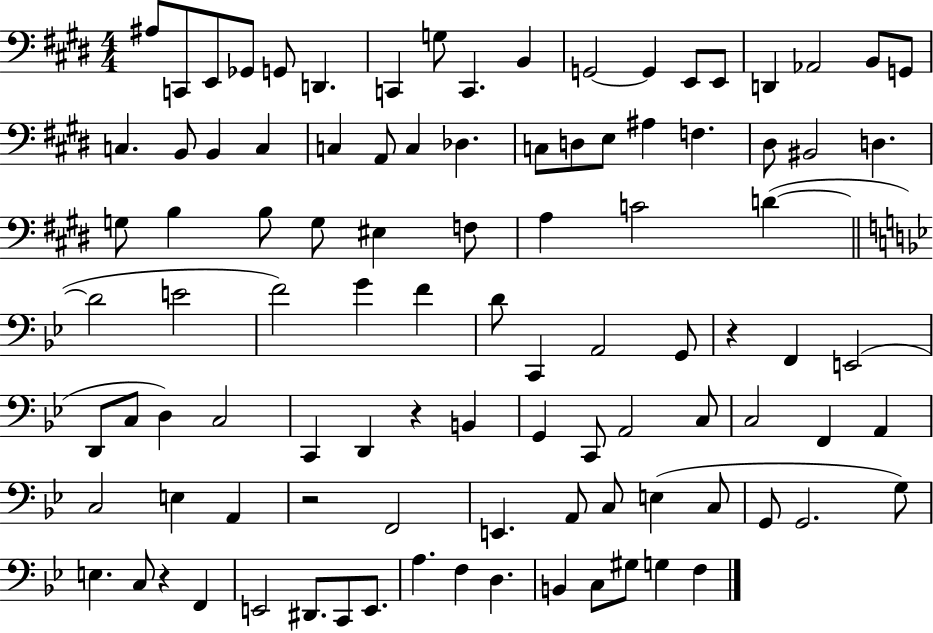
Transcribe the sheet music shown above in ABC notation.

X:1
T:
M:4/4
L:1/8
K:E clef=bass
^A, =C,, E,, _G,, =G,, =D,,3 | =C,,2 =G, =C,,3 B,,2 | =G,,4- =G,,2 E,, E,, | =D,,2 _A,,4 B,, =G,, |
=C,3 B,, B,,2 =C,2 | =C,2 A,, =C,2 _D,3 | =C, =D, E, ^A,2 =F,3 | D, ^B,,4 =D,3 |
=G, B,2 B, =G, ^E,2 =F, | A,2 =C4 (=D2- ||
K:Gm clef=bass
D4 =E4 | F4) G2 F2 | D C,,2 A,,4 G,, | z2 F,,2 (=E,,4 |
D,, C, D,2) C,4 | C,,2 D,,2 z2 =B,,2 | G,,2 C,, A,,4 C, | C,4 F,,2 A,,2 |
C,4 =E,2 A,,2 | z4 F,,4 | =E,,3 A,, C, (=E,2 C, | G,, G,,6 G,) |
=E,3 C, z2 F,,2 | =E,,4 ^D,,3/2 C,, =E,,3/2 | A,3 F,2 D,3 | =B,,2 C, ^G, =G,2 F,2 |]